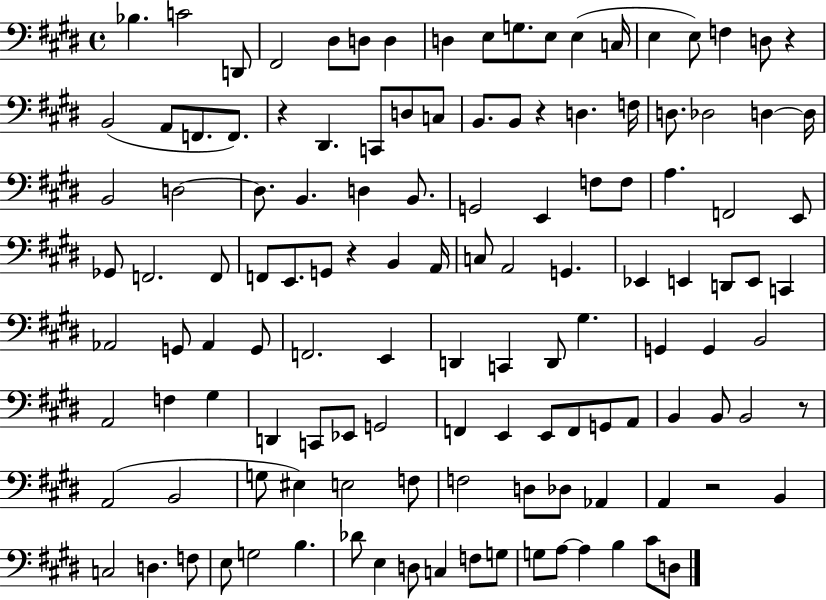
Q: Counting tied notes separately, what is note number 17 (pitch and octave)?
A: D3